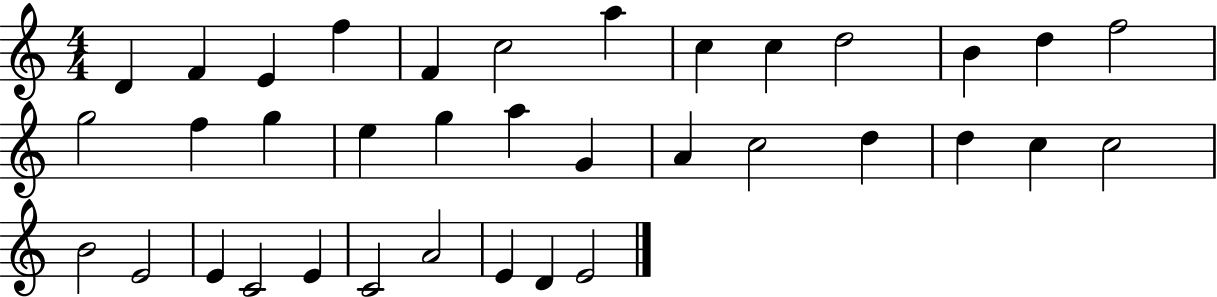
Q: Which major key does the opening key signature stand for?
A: C major